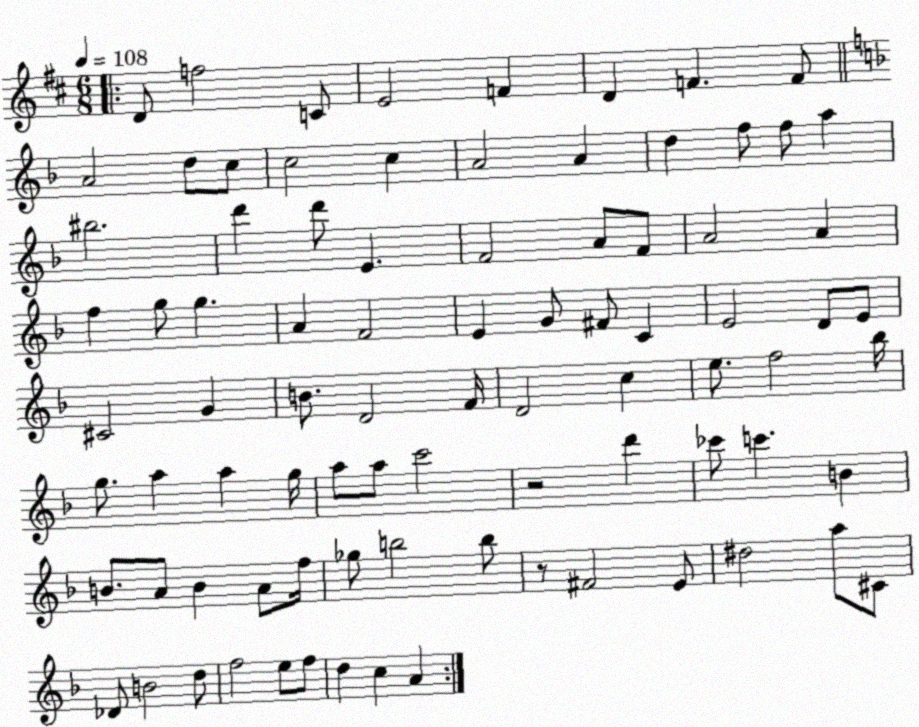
X:1
T:
M:6/8
L:1/8
Q:1/4=108
K:D
|: D =f4 =C | E4 =F2 | D2 =F3 =F ||
K:F
A4 d c | c4 c2 | A4 A2 | d2 f f a2 |
^b6 | d'2 d' E3 | F4 A F | A4 A2 |
f2 g g3 | A2 F4 | E2 G ^F C2 | E4 D E |
^C4 G2 | =B3/2 D4 F/2 | D4 c2 | e3/2 f4 b/2 |
g3/2 a2 a2 g/2 | a a c'4 | z4 d'2 | _c' =c'3 =B2 |
=B3/2 A =B2 A f/2 | _g =b4 =b | z ^F4 E | ^d4 a ^C |
_D =B4 =d | f4 e f | d2 c2 A2 :|